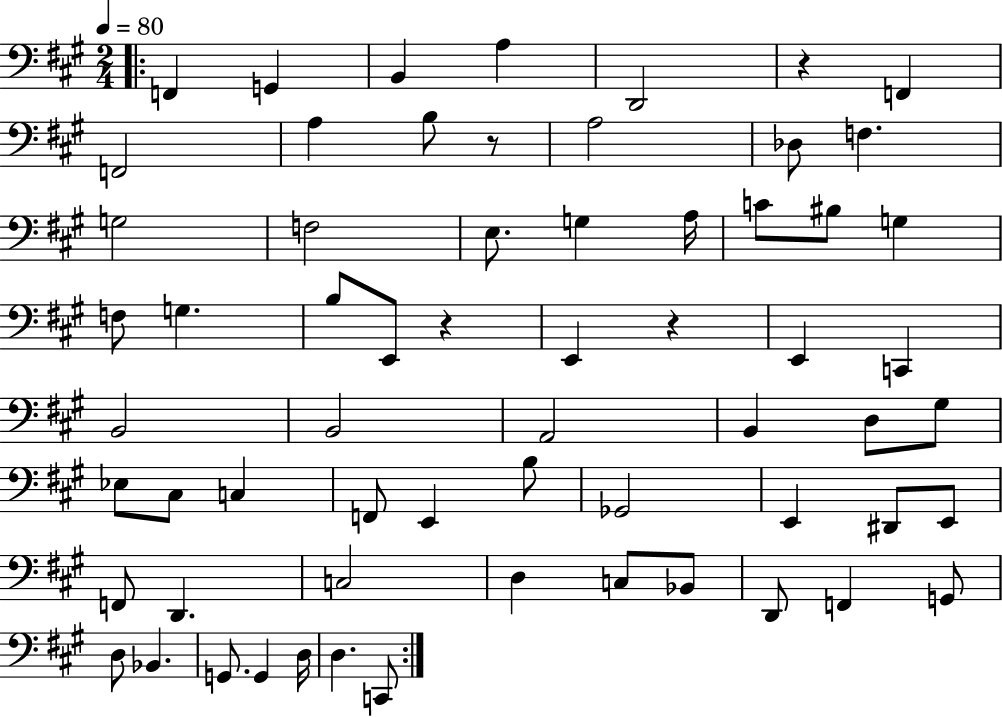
X:1
T:
M:2/4
L:1/8
Q:1/4=80
K:A clef=bass
|: =F,,2 =G,,2 | B,,2 A,2 | D,,4 | z2 =F,,2 |
=F,,4 | A,2 B, z | A,4 | _D, =F,3 |
=G,4 | =F,4 | E,3/2 =G,2 A,/2 | =C ^B, =G,2 |
=F, =G,3 | B, E,, z2 | E,,2 z2 | E,,2 =C,,2 |
B,,4 | B,,4 | A,,4 | B,,2 D, G, |
_E, C, =C,2 | =F,, E,,2 B, | _G,,4 | E,,2 ^D,, E,, |
=F,, D,,3 | =C,4 | D,2 =C, _B,, | D,, =F,,2 =G,, |
D, _B,,3 | =G,,3/2 =G,,2 D,/2 | D,3 =C,, :|